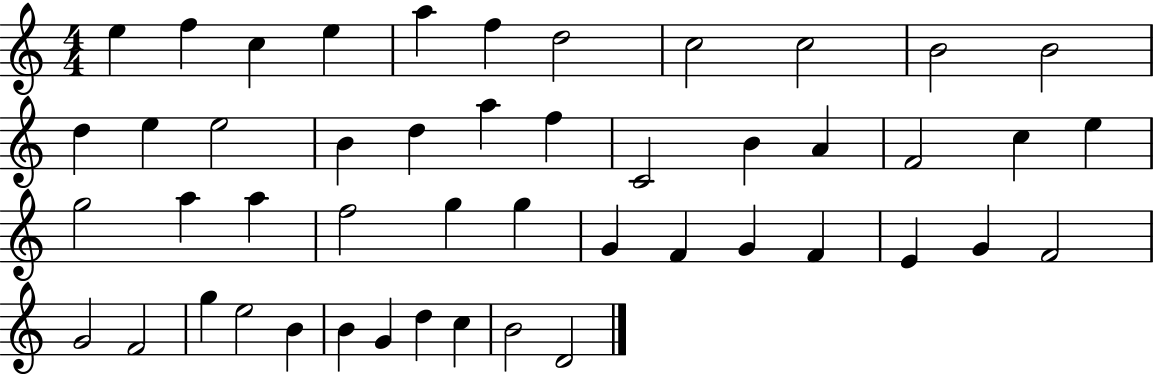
{
  \clef treble
  \numericTimeSignature
  \time 4/4
  \key c \major
  e''4 f''4 c''4 e''4 | a''4 f''4 d''2 | c''2 c''2 | b'2 b'2 | \break d''4 e''4 e''2 | b'4 d''4 a''4 f''4 | c'2 b'4 a'4 | f'2 c''4 e''4 | \break g''2 a''4 a''4 | f''2 g''4 g''4 | g'4 f'4 g'4 f'4 | e'4 g'4 f'2 | \break g'2 f'2 | g''4 e''2 b'4 | b'4 g'4 d''4 c''4 | b'2 d'2 | \break \bar "|."
}